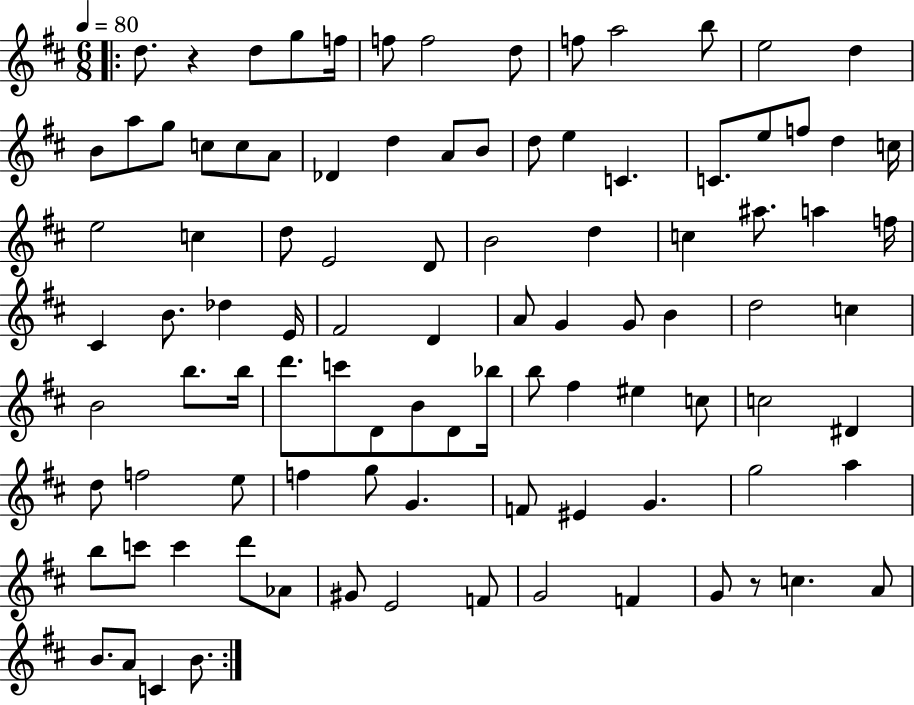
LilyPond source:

{
  \clef treble
  \numericTimeSignature
  \time 6/8
  \key d \major
  \tempo 4 = 80
  \repeat volta 2 { \bar ".|:" d''8. r4 d''8 g''8 f''16 | f''8 f''2 d''8 | f''8 a''2 b''8 | e''2 d''4 | \break b'8 a''8 g''8 c''8 c''8 a'8 | des'4 d''4 a'8 b'8 | d''8 e''4 c'4. | c'8. e''8 f''8 d''4 c''16 | \break e''2 c''4 | d''8 e'2 d'8 | b'2 d''4 | c''4 ais''8. a''4 f''16 | \break cis'4 b'8. des''4 e'16 | fis'2 d'4 | a'8 g'4 g'8 b'4 | d''2 c''4 | \break b'2 b''8. b''16 | d'''8. c'''8 d'8 b'8 d'8 bes''16 | b''8 fis''4 eis''4 c''8 | c''2 dis'4 | \break d''8 f''2 e''8 | f''4 g''8 g'4. | f'8 eis'4 g'4. | g''2 a''4 | \break b''8 c'''8 c'''4 d'''8 aes'8 | gis'8 e'2 f'8 | g'2 f'4 | g'8 r8 c''4. a'8 | \break b'8. a'8 c'4 b'8. | }
}